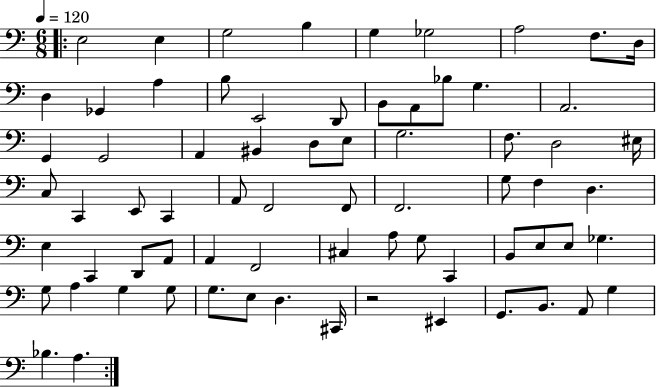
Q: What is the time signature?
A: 6/8